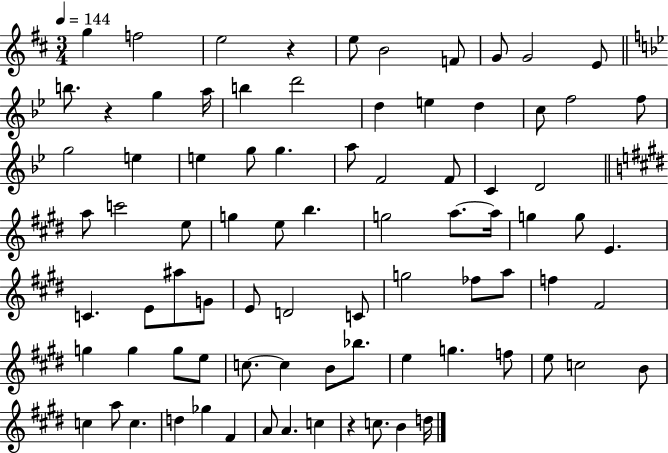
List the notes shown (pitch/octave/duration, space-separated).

G5/q F5/h E5/h R/q E5/e B4/h F4/e G4/e G4/h E4/e B5/e. R/q G5/q A5/s B5/q D6/h D5/q E5/q D5/q C5/e F5/h F5/e G5/h E5/q E5/q G5/e G5/q. A5/e F4/h F4/e C4/q D4/h A5/e C6/h E5/e G5/q E5/e B5/q. G5/h A5/e. A5/s G5/q G5/e E4/q. C4/q. E4/e A#5/e G4/e E4/e D4/h C4/e G5/h Fb5/e A5/e F5/q F#4/h G5/q G5/q G5/e E5/e C5/e. C5/q B4/e Bb5/e. E5/q G5/q. F5/e E5/e C5/h B4/e C5/q A5/e C5/q. D5/q Gb5/q F#4/q A4/e A4/q. C5/q R/q C5/e. B4/q D5/s